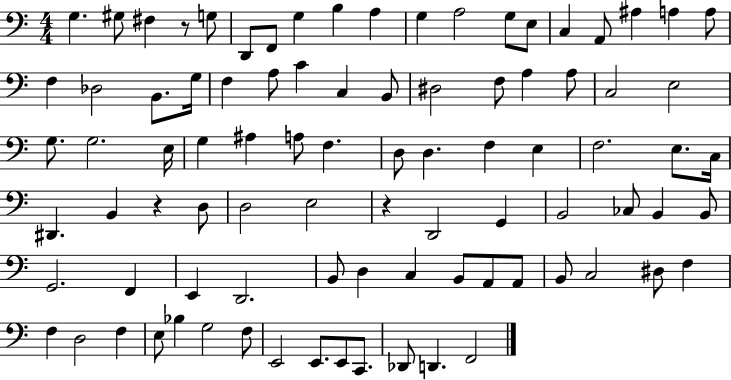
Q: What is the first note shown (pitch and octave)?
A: G3